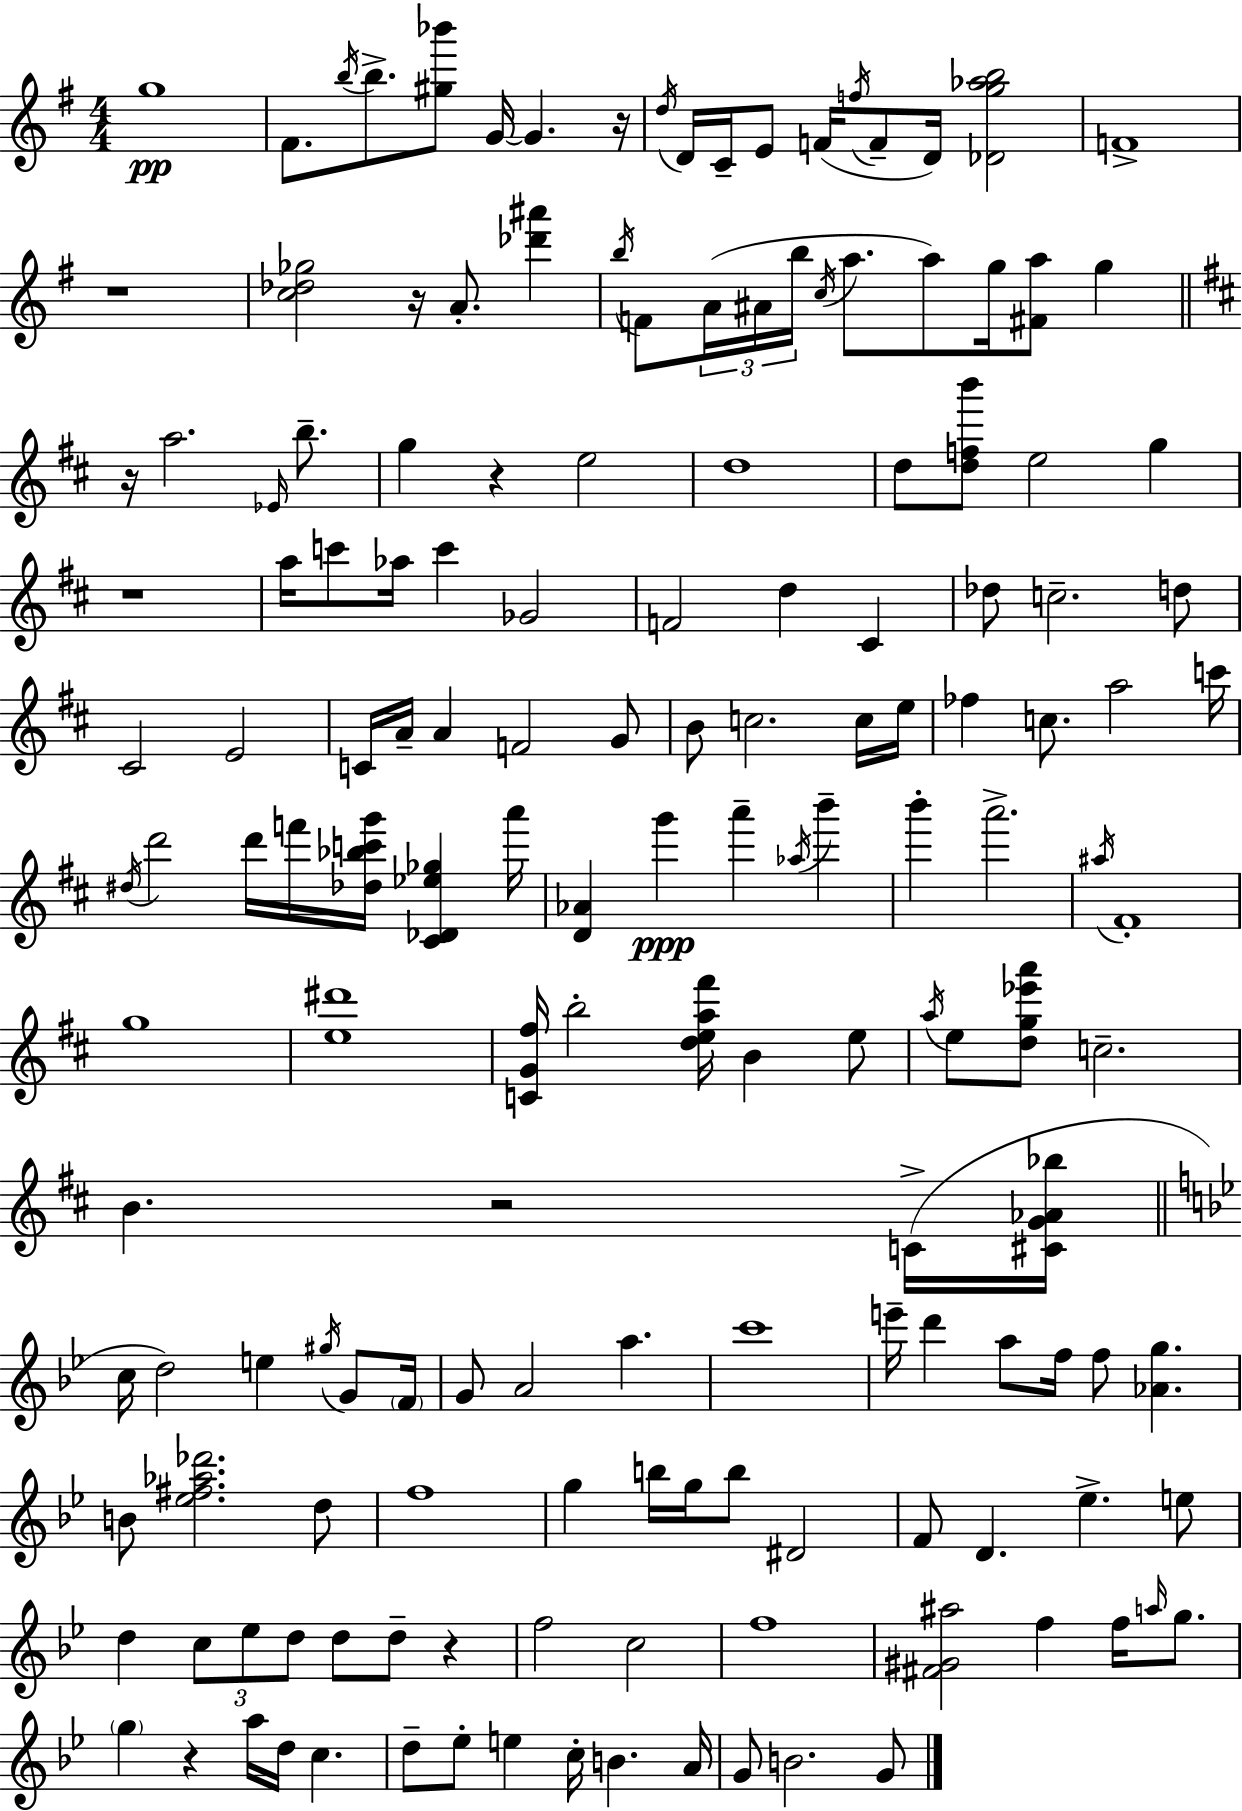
G5/w F#4/e. {B5/s} B5/e. [G#5,Bb6]/e G4/s G4/q. R/s {D5/s} D4/s C4/s E4/e F4/s {F5/s} F4/e D4/s [Db4,G5,Ab5,B5]/h F4/w R/w [C5,Db5,Gb5]/h R/s A4/e. [Db6,A#6]/q {B5/s} F4/e 3(A4/s A#4/s B5/s) {C5/s} A5/e. A5/e G5/s [F#4,A5]/e G5/q R/s A5/h. {Eb4/s} B5/e. G5/q R/q E5/h D5/w D5/e [D5,F5,B6]/e E5/h G5/q R/w A5/s C6/e Ab5/s C6/q Gb4/h F4/h D5/q C#4/q Db5/e C5/h. D5/e C#4/h E4/h C4/s A4/s A4/q F4/h G4/e B4/e C5/h. C5/s E5/s Fb5/q C5/e. A5/h C6/s {D#5/s} D6/h D6/s F6/s [Db5,Bb5,C6,G6]/s [C#4,Db4,Eb5,Gb5]/q A6/s [D4,Ab4]/q G6/q A6/q {Ab5/s} B6/q B6/q A6/h. {A#5/s} F#4/w G5/w [E5,D#6]/w [C4,G4,F#5]/s B5/h [D5,E5,A5,F#6]/s B4/q E5/e {A5/s} E5/e [D5,G5,Eb6,A6]/e C5/h. B4/q. R/h C4/s [C#4,G4,Ab4,Bb5]/s C5/s D5/h E5/q {G#5/s} G4/e F4/s G4/e A4/h A5/q. C6/w E6/s D6/q A5/e F5/s F5/e [Ab4,G5]/q. B4/e [Eb5,F#5,Ab5,Db6]/h. D5/e F5/w G5/q B5/s G5/s B5/e D#4/h F4/e D4/q. Eb5/q. E5/e D5/q 3(C5/e Eb5/e D5/e) D5/e D5/e R/q F5/h C5/h F5/w [F#4,G#4,A#5]/h F5/q F5/s {A5/s} G5/e. G5/q R/q A5/s D5/s C5/q. D5/e Eb5/e E5/q C5/s B4/q. A4/s G4/e B4/h. G4/e